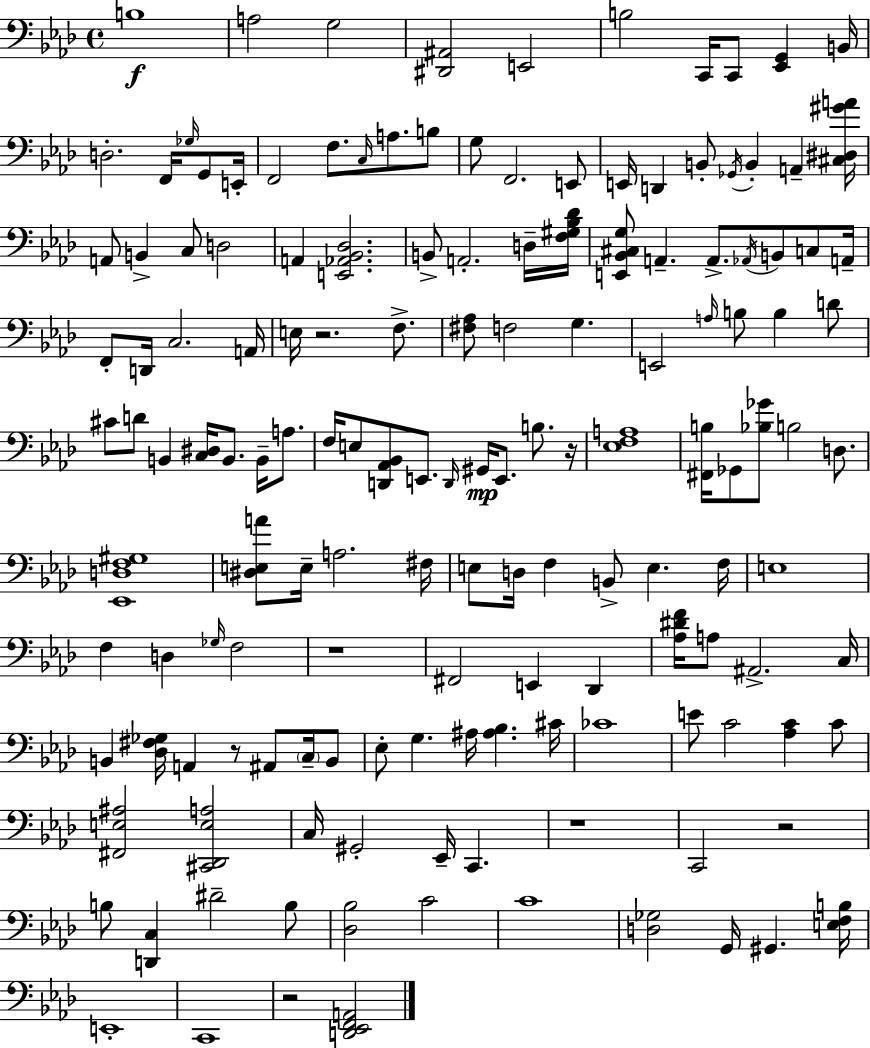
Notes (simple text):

B3/w A3/h G3/h [D#2,A#2]/h E2/h B3/h C2/s C2/e [Eb2,G2]/q B2/s D3/h. F2/s {Gb3/s} G2/e E2/s F2/h F3/e. {C3/s} A3/e. B3/e G3/e F2/h. E2/e E2/s D2/q B2/e {Gb2/s} B2/q A2/q [C#3,D#3,G#4,A4]/s A2/e B2/q C3/e D3/h A2/q [E2,Ab2,Bb2,Db3]/h. B2/e A2/h. D3/s [F3,G#3,Bb3,Db4]/s [E2,Bb2,C#3,G3]/e A2/q. A2/e. {Ab2/s} B2/e C3/e A2/s F2/e D2/s C3/h. A2/s E3/s R/h. F3/e. [F#3,Ab3]/e F3/h G3/q. E2/h {A3/s} B3/e B3/q D4/e C#4/e D4/e B2/q [C3,D#3]/s B2/e. B2/s A3/e. F3/s E3/e [D2,Ab2,Bb2]/e E2/e. {D2/s} G#2/s E2/e. B3/e. R/s [Eb3,F3,A3]/w [F#2,B3]/s Gb2/e [Bb3,Gb4]/e B3/h D3/e. [Eb2,D3,F3,G#3]/w [D#3,E3,A4]/e E3/s A3/h. F#3/s E3/e D3/s F3/q B2/e E3/q. F3/s E3/w F3/q D3/q {Gb3/s} F3/h R/w F#2/h E2/q Db2/q [Ab3,D#4,F4]/s A3/e A#2/h. C3/s B2/q [Db3,F#3,Gb3]/s A2/q R/e A#2/e C3/s B2/e Eb3/e G3/q. A#3/s [A#3,Bb3]/q. C#4/s Cb4/w E4/e C4/h [Ab3,C4]/q C4/e [F#2,E3,A#3]/h [C#2,Db2,E3,A3]/h C3/s G#2/h Eb2/s C2/q. R/w C2/h R/h B3/e [D2,C3]/q D#4/h B3/e [Db3,Bb3]/h C4/h C4/w [D3,Gb3]/h G2/s G#2/q. [E3,F3,B3]/s E2/w C2/w R/h [D2,Eb2,F2,A2]/h